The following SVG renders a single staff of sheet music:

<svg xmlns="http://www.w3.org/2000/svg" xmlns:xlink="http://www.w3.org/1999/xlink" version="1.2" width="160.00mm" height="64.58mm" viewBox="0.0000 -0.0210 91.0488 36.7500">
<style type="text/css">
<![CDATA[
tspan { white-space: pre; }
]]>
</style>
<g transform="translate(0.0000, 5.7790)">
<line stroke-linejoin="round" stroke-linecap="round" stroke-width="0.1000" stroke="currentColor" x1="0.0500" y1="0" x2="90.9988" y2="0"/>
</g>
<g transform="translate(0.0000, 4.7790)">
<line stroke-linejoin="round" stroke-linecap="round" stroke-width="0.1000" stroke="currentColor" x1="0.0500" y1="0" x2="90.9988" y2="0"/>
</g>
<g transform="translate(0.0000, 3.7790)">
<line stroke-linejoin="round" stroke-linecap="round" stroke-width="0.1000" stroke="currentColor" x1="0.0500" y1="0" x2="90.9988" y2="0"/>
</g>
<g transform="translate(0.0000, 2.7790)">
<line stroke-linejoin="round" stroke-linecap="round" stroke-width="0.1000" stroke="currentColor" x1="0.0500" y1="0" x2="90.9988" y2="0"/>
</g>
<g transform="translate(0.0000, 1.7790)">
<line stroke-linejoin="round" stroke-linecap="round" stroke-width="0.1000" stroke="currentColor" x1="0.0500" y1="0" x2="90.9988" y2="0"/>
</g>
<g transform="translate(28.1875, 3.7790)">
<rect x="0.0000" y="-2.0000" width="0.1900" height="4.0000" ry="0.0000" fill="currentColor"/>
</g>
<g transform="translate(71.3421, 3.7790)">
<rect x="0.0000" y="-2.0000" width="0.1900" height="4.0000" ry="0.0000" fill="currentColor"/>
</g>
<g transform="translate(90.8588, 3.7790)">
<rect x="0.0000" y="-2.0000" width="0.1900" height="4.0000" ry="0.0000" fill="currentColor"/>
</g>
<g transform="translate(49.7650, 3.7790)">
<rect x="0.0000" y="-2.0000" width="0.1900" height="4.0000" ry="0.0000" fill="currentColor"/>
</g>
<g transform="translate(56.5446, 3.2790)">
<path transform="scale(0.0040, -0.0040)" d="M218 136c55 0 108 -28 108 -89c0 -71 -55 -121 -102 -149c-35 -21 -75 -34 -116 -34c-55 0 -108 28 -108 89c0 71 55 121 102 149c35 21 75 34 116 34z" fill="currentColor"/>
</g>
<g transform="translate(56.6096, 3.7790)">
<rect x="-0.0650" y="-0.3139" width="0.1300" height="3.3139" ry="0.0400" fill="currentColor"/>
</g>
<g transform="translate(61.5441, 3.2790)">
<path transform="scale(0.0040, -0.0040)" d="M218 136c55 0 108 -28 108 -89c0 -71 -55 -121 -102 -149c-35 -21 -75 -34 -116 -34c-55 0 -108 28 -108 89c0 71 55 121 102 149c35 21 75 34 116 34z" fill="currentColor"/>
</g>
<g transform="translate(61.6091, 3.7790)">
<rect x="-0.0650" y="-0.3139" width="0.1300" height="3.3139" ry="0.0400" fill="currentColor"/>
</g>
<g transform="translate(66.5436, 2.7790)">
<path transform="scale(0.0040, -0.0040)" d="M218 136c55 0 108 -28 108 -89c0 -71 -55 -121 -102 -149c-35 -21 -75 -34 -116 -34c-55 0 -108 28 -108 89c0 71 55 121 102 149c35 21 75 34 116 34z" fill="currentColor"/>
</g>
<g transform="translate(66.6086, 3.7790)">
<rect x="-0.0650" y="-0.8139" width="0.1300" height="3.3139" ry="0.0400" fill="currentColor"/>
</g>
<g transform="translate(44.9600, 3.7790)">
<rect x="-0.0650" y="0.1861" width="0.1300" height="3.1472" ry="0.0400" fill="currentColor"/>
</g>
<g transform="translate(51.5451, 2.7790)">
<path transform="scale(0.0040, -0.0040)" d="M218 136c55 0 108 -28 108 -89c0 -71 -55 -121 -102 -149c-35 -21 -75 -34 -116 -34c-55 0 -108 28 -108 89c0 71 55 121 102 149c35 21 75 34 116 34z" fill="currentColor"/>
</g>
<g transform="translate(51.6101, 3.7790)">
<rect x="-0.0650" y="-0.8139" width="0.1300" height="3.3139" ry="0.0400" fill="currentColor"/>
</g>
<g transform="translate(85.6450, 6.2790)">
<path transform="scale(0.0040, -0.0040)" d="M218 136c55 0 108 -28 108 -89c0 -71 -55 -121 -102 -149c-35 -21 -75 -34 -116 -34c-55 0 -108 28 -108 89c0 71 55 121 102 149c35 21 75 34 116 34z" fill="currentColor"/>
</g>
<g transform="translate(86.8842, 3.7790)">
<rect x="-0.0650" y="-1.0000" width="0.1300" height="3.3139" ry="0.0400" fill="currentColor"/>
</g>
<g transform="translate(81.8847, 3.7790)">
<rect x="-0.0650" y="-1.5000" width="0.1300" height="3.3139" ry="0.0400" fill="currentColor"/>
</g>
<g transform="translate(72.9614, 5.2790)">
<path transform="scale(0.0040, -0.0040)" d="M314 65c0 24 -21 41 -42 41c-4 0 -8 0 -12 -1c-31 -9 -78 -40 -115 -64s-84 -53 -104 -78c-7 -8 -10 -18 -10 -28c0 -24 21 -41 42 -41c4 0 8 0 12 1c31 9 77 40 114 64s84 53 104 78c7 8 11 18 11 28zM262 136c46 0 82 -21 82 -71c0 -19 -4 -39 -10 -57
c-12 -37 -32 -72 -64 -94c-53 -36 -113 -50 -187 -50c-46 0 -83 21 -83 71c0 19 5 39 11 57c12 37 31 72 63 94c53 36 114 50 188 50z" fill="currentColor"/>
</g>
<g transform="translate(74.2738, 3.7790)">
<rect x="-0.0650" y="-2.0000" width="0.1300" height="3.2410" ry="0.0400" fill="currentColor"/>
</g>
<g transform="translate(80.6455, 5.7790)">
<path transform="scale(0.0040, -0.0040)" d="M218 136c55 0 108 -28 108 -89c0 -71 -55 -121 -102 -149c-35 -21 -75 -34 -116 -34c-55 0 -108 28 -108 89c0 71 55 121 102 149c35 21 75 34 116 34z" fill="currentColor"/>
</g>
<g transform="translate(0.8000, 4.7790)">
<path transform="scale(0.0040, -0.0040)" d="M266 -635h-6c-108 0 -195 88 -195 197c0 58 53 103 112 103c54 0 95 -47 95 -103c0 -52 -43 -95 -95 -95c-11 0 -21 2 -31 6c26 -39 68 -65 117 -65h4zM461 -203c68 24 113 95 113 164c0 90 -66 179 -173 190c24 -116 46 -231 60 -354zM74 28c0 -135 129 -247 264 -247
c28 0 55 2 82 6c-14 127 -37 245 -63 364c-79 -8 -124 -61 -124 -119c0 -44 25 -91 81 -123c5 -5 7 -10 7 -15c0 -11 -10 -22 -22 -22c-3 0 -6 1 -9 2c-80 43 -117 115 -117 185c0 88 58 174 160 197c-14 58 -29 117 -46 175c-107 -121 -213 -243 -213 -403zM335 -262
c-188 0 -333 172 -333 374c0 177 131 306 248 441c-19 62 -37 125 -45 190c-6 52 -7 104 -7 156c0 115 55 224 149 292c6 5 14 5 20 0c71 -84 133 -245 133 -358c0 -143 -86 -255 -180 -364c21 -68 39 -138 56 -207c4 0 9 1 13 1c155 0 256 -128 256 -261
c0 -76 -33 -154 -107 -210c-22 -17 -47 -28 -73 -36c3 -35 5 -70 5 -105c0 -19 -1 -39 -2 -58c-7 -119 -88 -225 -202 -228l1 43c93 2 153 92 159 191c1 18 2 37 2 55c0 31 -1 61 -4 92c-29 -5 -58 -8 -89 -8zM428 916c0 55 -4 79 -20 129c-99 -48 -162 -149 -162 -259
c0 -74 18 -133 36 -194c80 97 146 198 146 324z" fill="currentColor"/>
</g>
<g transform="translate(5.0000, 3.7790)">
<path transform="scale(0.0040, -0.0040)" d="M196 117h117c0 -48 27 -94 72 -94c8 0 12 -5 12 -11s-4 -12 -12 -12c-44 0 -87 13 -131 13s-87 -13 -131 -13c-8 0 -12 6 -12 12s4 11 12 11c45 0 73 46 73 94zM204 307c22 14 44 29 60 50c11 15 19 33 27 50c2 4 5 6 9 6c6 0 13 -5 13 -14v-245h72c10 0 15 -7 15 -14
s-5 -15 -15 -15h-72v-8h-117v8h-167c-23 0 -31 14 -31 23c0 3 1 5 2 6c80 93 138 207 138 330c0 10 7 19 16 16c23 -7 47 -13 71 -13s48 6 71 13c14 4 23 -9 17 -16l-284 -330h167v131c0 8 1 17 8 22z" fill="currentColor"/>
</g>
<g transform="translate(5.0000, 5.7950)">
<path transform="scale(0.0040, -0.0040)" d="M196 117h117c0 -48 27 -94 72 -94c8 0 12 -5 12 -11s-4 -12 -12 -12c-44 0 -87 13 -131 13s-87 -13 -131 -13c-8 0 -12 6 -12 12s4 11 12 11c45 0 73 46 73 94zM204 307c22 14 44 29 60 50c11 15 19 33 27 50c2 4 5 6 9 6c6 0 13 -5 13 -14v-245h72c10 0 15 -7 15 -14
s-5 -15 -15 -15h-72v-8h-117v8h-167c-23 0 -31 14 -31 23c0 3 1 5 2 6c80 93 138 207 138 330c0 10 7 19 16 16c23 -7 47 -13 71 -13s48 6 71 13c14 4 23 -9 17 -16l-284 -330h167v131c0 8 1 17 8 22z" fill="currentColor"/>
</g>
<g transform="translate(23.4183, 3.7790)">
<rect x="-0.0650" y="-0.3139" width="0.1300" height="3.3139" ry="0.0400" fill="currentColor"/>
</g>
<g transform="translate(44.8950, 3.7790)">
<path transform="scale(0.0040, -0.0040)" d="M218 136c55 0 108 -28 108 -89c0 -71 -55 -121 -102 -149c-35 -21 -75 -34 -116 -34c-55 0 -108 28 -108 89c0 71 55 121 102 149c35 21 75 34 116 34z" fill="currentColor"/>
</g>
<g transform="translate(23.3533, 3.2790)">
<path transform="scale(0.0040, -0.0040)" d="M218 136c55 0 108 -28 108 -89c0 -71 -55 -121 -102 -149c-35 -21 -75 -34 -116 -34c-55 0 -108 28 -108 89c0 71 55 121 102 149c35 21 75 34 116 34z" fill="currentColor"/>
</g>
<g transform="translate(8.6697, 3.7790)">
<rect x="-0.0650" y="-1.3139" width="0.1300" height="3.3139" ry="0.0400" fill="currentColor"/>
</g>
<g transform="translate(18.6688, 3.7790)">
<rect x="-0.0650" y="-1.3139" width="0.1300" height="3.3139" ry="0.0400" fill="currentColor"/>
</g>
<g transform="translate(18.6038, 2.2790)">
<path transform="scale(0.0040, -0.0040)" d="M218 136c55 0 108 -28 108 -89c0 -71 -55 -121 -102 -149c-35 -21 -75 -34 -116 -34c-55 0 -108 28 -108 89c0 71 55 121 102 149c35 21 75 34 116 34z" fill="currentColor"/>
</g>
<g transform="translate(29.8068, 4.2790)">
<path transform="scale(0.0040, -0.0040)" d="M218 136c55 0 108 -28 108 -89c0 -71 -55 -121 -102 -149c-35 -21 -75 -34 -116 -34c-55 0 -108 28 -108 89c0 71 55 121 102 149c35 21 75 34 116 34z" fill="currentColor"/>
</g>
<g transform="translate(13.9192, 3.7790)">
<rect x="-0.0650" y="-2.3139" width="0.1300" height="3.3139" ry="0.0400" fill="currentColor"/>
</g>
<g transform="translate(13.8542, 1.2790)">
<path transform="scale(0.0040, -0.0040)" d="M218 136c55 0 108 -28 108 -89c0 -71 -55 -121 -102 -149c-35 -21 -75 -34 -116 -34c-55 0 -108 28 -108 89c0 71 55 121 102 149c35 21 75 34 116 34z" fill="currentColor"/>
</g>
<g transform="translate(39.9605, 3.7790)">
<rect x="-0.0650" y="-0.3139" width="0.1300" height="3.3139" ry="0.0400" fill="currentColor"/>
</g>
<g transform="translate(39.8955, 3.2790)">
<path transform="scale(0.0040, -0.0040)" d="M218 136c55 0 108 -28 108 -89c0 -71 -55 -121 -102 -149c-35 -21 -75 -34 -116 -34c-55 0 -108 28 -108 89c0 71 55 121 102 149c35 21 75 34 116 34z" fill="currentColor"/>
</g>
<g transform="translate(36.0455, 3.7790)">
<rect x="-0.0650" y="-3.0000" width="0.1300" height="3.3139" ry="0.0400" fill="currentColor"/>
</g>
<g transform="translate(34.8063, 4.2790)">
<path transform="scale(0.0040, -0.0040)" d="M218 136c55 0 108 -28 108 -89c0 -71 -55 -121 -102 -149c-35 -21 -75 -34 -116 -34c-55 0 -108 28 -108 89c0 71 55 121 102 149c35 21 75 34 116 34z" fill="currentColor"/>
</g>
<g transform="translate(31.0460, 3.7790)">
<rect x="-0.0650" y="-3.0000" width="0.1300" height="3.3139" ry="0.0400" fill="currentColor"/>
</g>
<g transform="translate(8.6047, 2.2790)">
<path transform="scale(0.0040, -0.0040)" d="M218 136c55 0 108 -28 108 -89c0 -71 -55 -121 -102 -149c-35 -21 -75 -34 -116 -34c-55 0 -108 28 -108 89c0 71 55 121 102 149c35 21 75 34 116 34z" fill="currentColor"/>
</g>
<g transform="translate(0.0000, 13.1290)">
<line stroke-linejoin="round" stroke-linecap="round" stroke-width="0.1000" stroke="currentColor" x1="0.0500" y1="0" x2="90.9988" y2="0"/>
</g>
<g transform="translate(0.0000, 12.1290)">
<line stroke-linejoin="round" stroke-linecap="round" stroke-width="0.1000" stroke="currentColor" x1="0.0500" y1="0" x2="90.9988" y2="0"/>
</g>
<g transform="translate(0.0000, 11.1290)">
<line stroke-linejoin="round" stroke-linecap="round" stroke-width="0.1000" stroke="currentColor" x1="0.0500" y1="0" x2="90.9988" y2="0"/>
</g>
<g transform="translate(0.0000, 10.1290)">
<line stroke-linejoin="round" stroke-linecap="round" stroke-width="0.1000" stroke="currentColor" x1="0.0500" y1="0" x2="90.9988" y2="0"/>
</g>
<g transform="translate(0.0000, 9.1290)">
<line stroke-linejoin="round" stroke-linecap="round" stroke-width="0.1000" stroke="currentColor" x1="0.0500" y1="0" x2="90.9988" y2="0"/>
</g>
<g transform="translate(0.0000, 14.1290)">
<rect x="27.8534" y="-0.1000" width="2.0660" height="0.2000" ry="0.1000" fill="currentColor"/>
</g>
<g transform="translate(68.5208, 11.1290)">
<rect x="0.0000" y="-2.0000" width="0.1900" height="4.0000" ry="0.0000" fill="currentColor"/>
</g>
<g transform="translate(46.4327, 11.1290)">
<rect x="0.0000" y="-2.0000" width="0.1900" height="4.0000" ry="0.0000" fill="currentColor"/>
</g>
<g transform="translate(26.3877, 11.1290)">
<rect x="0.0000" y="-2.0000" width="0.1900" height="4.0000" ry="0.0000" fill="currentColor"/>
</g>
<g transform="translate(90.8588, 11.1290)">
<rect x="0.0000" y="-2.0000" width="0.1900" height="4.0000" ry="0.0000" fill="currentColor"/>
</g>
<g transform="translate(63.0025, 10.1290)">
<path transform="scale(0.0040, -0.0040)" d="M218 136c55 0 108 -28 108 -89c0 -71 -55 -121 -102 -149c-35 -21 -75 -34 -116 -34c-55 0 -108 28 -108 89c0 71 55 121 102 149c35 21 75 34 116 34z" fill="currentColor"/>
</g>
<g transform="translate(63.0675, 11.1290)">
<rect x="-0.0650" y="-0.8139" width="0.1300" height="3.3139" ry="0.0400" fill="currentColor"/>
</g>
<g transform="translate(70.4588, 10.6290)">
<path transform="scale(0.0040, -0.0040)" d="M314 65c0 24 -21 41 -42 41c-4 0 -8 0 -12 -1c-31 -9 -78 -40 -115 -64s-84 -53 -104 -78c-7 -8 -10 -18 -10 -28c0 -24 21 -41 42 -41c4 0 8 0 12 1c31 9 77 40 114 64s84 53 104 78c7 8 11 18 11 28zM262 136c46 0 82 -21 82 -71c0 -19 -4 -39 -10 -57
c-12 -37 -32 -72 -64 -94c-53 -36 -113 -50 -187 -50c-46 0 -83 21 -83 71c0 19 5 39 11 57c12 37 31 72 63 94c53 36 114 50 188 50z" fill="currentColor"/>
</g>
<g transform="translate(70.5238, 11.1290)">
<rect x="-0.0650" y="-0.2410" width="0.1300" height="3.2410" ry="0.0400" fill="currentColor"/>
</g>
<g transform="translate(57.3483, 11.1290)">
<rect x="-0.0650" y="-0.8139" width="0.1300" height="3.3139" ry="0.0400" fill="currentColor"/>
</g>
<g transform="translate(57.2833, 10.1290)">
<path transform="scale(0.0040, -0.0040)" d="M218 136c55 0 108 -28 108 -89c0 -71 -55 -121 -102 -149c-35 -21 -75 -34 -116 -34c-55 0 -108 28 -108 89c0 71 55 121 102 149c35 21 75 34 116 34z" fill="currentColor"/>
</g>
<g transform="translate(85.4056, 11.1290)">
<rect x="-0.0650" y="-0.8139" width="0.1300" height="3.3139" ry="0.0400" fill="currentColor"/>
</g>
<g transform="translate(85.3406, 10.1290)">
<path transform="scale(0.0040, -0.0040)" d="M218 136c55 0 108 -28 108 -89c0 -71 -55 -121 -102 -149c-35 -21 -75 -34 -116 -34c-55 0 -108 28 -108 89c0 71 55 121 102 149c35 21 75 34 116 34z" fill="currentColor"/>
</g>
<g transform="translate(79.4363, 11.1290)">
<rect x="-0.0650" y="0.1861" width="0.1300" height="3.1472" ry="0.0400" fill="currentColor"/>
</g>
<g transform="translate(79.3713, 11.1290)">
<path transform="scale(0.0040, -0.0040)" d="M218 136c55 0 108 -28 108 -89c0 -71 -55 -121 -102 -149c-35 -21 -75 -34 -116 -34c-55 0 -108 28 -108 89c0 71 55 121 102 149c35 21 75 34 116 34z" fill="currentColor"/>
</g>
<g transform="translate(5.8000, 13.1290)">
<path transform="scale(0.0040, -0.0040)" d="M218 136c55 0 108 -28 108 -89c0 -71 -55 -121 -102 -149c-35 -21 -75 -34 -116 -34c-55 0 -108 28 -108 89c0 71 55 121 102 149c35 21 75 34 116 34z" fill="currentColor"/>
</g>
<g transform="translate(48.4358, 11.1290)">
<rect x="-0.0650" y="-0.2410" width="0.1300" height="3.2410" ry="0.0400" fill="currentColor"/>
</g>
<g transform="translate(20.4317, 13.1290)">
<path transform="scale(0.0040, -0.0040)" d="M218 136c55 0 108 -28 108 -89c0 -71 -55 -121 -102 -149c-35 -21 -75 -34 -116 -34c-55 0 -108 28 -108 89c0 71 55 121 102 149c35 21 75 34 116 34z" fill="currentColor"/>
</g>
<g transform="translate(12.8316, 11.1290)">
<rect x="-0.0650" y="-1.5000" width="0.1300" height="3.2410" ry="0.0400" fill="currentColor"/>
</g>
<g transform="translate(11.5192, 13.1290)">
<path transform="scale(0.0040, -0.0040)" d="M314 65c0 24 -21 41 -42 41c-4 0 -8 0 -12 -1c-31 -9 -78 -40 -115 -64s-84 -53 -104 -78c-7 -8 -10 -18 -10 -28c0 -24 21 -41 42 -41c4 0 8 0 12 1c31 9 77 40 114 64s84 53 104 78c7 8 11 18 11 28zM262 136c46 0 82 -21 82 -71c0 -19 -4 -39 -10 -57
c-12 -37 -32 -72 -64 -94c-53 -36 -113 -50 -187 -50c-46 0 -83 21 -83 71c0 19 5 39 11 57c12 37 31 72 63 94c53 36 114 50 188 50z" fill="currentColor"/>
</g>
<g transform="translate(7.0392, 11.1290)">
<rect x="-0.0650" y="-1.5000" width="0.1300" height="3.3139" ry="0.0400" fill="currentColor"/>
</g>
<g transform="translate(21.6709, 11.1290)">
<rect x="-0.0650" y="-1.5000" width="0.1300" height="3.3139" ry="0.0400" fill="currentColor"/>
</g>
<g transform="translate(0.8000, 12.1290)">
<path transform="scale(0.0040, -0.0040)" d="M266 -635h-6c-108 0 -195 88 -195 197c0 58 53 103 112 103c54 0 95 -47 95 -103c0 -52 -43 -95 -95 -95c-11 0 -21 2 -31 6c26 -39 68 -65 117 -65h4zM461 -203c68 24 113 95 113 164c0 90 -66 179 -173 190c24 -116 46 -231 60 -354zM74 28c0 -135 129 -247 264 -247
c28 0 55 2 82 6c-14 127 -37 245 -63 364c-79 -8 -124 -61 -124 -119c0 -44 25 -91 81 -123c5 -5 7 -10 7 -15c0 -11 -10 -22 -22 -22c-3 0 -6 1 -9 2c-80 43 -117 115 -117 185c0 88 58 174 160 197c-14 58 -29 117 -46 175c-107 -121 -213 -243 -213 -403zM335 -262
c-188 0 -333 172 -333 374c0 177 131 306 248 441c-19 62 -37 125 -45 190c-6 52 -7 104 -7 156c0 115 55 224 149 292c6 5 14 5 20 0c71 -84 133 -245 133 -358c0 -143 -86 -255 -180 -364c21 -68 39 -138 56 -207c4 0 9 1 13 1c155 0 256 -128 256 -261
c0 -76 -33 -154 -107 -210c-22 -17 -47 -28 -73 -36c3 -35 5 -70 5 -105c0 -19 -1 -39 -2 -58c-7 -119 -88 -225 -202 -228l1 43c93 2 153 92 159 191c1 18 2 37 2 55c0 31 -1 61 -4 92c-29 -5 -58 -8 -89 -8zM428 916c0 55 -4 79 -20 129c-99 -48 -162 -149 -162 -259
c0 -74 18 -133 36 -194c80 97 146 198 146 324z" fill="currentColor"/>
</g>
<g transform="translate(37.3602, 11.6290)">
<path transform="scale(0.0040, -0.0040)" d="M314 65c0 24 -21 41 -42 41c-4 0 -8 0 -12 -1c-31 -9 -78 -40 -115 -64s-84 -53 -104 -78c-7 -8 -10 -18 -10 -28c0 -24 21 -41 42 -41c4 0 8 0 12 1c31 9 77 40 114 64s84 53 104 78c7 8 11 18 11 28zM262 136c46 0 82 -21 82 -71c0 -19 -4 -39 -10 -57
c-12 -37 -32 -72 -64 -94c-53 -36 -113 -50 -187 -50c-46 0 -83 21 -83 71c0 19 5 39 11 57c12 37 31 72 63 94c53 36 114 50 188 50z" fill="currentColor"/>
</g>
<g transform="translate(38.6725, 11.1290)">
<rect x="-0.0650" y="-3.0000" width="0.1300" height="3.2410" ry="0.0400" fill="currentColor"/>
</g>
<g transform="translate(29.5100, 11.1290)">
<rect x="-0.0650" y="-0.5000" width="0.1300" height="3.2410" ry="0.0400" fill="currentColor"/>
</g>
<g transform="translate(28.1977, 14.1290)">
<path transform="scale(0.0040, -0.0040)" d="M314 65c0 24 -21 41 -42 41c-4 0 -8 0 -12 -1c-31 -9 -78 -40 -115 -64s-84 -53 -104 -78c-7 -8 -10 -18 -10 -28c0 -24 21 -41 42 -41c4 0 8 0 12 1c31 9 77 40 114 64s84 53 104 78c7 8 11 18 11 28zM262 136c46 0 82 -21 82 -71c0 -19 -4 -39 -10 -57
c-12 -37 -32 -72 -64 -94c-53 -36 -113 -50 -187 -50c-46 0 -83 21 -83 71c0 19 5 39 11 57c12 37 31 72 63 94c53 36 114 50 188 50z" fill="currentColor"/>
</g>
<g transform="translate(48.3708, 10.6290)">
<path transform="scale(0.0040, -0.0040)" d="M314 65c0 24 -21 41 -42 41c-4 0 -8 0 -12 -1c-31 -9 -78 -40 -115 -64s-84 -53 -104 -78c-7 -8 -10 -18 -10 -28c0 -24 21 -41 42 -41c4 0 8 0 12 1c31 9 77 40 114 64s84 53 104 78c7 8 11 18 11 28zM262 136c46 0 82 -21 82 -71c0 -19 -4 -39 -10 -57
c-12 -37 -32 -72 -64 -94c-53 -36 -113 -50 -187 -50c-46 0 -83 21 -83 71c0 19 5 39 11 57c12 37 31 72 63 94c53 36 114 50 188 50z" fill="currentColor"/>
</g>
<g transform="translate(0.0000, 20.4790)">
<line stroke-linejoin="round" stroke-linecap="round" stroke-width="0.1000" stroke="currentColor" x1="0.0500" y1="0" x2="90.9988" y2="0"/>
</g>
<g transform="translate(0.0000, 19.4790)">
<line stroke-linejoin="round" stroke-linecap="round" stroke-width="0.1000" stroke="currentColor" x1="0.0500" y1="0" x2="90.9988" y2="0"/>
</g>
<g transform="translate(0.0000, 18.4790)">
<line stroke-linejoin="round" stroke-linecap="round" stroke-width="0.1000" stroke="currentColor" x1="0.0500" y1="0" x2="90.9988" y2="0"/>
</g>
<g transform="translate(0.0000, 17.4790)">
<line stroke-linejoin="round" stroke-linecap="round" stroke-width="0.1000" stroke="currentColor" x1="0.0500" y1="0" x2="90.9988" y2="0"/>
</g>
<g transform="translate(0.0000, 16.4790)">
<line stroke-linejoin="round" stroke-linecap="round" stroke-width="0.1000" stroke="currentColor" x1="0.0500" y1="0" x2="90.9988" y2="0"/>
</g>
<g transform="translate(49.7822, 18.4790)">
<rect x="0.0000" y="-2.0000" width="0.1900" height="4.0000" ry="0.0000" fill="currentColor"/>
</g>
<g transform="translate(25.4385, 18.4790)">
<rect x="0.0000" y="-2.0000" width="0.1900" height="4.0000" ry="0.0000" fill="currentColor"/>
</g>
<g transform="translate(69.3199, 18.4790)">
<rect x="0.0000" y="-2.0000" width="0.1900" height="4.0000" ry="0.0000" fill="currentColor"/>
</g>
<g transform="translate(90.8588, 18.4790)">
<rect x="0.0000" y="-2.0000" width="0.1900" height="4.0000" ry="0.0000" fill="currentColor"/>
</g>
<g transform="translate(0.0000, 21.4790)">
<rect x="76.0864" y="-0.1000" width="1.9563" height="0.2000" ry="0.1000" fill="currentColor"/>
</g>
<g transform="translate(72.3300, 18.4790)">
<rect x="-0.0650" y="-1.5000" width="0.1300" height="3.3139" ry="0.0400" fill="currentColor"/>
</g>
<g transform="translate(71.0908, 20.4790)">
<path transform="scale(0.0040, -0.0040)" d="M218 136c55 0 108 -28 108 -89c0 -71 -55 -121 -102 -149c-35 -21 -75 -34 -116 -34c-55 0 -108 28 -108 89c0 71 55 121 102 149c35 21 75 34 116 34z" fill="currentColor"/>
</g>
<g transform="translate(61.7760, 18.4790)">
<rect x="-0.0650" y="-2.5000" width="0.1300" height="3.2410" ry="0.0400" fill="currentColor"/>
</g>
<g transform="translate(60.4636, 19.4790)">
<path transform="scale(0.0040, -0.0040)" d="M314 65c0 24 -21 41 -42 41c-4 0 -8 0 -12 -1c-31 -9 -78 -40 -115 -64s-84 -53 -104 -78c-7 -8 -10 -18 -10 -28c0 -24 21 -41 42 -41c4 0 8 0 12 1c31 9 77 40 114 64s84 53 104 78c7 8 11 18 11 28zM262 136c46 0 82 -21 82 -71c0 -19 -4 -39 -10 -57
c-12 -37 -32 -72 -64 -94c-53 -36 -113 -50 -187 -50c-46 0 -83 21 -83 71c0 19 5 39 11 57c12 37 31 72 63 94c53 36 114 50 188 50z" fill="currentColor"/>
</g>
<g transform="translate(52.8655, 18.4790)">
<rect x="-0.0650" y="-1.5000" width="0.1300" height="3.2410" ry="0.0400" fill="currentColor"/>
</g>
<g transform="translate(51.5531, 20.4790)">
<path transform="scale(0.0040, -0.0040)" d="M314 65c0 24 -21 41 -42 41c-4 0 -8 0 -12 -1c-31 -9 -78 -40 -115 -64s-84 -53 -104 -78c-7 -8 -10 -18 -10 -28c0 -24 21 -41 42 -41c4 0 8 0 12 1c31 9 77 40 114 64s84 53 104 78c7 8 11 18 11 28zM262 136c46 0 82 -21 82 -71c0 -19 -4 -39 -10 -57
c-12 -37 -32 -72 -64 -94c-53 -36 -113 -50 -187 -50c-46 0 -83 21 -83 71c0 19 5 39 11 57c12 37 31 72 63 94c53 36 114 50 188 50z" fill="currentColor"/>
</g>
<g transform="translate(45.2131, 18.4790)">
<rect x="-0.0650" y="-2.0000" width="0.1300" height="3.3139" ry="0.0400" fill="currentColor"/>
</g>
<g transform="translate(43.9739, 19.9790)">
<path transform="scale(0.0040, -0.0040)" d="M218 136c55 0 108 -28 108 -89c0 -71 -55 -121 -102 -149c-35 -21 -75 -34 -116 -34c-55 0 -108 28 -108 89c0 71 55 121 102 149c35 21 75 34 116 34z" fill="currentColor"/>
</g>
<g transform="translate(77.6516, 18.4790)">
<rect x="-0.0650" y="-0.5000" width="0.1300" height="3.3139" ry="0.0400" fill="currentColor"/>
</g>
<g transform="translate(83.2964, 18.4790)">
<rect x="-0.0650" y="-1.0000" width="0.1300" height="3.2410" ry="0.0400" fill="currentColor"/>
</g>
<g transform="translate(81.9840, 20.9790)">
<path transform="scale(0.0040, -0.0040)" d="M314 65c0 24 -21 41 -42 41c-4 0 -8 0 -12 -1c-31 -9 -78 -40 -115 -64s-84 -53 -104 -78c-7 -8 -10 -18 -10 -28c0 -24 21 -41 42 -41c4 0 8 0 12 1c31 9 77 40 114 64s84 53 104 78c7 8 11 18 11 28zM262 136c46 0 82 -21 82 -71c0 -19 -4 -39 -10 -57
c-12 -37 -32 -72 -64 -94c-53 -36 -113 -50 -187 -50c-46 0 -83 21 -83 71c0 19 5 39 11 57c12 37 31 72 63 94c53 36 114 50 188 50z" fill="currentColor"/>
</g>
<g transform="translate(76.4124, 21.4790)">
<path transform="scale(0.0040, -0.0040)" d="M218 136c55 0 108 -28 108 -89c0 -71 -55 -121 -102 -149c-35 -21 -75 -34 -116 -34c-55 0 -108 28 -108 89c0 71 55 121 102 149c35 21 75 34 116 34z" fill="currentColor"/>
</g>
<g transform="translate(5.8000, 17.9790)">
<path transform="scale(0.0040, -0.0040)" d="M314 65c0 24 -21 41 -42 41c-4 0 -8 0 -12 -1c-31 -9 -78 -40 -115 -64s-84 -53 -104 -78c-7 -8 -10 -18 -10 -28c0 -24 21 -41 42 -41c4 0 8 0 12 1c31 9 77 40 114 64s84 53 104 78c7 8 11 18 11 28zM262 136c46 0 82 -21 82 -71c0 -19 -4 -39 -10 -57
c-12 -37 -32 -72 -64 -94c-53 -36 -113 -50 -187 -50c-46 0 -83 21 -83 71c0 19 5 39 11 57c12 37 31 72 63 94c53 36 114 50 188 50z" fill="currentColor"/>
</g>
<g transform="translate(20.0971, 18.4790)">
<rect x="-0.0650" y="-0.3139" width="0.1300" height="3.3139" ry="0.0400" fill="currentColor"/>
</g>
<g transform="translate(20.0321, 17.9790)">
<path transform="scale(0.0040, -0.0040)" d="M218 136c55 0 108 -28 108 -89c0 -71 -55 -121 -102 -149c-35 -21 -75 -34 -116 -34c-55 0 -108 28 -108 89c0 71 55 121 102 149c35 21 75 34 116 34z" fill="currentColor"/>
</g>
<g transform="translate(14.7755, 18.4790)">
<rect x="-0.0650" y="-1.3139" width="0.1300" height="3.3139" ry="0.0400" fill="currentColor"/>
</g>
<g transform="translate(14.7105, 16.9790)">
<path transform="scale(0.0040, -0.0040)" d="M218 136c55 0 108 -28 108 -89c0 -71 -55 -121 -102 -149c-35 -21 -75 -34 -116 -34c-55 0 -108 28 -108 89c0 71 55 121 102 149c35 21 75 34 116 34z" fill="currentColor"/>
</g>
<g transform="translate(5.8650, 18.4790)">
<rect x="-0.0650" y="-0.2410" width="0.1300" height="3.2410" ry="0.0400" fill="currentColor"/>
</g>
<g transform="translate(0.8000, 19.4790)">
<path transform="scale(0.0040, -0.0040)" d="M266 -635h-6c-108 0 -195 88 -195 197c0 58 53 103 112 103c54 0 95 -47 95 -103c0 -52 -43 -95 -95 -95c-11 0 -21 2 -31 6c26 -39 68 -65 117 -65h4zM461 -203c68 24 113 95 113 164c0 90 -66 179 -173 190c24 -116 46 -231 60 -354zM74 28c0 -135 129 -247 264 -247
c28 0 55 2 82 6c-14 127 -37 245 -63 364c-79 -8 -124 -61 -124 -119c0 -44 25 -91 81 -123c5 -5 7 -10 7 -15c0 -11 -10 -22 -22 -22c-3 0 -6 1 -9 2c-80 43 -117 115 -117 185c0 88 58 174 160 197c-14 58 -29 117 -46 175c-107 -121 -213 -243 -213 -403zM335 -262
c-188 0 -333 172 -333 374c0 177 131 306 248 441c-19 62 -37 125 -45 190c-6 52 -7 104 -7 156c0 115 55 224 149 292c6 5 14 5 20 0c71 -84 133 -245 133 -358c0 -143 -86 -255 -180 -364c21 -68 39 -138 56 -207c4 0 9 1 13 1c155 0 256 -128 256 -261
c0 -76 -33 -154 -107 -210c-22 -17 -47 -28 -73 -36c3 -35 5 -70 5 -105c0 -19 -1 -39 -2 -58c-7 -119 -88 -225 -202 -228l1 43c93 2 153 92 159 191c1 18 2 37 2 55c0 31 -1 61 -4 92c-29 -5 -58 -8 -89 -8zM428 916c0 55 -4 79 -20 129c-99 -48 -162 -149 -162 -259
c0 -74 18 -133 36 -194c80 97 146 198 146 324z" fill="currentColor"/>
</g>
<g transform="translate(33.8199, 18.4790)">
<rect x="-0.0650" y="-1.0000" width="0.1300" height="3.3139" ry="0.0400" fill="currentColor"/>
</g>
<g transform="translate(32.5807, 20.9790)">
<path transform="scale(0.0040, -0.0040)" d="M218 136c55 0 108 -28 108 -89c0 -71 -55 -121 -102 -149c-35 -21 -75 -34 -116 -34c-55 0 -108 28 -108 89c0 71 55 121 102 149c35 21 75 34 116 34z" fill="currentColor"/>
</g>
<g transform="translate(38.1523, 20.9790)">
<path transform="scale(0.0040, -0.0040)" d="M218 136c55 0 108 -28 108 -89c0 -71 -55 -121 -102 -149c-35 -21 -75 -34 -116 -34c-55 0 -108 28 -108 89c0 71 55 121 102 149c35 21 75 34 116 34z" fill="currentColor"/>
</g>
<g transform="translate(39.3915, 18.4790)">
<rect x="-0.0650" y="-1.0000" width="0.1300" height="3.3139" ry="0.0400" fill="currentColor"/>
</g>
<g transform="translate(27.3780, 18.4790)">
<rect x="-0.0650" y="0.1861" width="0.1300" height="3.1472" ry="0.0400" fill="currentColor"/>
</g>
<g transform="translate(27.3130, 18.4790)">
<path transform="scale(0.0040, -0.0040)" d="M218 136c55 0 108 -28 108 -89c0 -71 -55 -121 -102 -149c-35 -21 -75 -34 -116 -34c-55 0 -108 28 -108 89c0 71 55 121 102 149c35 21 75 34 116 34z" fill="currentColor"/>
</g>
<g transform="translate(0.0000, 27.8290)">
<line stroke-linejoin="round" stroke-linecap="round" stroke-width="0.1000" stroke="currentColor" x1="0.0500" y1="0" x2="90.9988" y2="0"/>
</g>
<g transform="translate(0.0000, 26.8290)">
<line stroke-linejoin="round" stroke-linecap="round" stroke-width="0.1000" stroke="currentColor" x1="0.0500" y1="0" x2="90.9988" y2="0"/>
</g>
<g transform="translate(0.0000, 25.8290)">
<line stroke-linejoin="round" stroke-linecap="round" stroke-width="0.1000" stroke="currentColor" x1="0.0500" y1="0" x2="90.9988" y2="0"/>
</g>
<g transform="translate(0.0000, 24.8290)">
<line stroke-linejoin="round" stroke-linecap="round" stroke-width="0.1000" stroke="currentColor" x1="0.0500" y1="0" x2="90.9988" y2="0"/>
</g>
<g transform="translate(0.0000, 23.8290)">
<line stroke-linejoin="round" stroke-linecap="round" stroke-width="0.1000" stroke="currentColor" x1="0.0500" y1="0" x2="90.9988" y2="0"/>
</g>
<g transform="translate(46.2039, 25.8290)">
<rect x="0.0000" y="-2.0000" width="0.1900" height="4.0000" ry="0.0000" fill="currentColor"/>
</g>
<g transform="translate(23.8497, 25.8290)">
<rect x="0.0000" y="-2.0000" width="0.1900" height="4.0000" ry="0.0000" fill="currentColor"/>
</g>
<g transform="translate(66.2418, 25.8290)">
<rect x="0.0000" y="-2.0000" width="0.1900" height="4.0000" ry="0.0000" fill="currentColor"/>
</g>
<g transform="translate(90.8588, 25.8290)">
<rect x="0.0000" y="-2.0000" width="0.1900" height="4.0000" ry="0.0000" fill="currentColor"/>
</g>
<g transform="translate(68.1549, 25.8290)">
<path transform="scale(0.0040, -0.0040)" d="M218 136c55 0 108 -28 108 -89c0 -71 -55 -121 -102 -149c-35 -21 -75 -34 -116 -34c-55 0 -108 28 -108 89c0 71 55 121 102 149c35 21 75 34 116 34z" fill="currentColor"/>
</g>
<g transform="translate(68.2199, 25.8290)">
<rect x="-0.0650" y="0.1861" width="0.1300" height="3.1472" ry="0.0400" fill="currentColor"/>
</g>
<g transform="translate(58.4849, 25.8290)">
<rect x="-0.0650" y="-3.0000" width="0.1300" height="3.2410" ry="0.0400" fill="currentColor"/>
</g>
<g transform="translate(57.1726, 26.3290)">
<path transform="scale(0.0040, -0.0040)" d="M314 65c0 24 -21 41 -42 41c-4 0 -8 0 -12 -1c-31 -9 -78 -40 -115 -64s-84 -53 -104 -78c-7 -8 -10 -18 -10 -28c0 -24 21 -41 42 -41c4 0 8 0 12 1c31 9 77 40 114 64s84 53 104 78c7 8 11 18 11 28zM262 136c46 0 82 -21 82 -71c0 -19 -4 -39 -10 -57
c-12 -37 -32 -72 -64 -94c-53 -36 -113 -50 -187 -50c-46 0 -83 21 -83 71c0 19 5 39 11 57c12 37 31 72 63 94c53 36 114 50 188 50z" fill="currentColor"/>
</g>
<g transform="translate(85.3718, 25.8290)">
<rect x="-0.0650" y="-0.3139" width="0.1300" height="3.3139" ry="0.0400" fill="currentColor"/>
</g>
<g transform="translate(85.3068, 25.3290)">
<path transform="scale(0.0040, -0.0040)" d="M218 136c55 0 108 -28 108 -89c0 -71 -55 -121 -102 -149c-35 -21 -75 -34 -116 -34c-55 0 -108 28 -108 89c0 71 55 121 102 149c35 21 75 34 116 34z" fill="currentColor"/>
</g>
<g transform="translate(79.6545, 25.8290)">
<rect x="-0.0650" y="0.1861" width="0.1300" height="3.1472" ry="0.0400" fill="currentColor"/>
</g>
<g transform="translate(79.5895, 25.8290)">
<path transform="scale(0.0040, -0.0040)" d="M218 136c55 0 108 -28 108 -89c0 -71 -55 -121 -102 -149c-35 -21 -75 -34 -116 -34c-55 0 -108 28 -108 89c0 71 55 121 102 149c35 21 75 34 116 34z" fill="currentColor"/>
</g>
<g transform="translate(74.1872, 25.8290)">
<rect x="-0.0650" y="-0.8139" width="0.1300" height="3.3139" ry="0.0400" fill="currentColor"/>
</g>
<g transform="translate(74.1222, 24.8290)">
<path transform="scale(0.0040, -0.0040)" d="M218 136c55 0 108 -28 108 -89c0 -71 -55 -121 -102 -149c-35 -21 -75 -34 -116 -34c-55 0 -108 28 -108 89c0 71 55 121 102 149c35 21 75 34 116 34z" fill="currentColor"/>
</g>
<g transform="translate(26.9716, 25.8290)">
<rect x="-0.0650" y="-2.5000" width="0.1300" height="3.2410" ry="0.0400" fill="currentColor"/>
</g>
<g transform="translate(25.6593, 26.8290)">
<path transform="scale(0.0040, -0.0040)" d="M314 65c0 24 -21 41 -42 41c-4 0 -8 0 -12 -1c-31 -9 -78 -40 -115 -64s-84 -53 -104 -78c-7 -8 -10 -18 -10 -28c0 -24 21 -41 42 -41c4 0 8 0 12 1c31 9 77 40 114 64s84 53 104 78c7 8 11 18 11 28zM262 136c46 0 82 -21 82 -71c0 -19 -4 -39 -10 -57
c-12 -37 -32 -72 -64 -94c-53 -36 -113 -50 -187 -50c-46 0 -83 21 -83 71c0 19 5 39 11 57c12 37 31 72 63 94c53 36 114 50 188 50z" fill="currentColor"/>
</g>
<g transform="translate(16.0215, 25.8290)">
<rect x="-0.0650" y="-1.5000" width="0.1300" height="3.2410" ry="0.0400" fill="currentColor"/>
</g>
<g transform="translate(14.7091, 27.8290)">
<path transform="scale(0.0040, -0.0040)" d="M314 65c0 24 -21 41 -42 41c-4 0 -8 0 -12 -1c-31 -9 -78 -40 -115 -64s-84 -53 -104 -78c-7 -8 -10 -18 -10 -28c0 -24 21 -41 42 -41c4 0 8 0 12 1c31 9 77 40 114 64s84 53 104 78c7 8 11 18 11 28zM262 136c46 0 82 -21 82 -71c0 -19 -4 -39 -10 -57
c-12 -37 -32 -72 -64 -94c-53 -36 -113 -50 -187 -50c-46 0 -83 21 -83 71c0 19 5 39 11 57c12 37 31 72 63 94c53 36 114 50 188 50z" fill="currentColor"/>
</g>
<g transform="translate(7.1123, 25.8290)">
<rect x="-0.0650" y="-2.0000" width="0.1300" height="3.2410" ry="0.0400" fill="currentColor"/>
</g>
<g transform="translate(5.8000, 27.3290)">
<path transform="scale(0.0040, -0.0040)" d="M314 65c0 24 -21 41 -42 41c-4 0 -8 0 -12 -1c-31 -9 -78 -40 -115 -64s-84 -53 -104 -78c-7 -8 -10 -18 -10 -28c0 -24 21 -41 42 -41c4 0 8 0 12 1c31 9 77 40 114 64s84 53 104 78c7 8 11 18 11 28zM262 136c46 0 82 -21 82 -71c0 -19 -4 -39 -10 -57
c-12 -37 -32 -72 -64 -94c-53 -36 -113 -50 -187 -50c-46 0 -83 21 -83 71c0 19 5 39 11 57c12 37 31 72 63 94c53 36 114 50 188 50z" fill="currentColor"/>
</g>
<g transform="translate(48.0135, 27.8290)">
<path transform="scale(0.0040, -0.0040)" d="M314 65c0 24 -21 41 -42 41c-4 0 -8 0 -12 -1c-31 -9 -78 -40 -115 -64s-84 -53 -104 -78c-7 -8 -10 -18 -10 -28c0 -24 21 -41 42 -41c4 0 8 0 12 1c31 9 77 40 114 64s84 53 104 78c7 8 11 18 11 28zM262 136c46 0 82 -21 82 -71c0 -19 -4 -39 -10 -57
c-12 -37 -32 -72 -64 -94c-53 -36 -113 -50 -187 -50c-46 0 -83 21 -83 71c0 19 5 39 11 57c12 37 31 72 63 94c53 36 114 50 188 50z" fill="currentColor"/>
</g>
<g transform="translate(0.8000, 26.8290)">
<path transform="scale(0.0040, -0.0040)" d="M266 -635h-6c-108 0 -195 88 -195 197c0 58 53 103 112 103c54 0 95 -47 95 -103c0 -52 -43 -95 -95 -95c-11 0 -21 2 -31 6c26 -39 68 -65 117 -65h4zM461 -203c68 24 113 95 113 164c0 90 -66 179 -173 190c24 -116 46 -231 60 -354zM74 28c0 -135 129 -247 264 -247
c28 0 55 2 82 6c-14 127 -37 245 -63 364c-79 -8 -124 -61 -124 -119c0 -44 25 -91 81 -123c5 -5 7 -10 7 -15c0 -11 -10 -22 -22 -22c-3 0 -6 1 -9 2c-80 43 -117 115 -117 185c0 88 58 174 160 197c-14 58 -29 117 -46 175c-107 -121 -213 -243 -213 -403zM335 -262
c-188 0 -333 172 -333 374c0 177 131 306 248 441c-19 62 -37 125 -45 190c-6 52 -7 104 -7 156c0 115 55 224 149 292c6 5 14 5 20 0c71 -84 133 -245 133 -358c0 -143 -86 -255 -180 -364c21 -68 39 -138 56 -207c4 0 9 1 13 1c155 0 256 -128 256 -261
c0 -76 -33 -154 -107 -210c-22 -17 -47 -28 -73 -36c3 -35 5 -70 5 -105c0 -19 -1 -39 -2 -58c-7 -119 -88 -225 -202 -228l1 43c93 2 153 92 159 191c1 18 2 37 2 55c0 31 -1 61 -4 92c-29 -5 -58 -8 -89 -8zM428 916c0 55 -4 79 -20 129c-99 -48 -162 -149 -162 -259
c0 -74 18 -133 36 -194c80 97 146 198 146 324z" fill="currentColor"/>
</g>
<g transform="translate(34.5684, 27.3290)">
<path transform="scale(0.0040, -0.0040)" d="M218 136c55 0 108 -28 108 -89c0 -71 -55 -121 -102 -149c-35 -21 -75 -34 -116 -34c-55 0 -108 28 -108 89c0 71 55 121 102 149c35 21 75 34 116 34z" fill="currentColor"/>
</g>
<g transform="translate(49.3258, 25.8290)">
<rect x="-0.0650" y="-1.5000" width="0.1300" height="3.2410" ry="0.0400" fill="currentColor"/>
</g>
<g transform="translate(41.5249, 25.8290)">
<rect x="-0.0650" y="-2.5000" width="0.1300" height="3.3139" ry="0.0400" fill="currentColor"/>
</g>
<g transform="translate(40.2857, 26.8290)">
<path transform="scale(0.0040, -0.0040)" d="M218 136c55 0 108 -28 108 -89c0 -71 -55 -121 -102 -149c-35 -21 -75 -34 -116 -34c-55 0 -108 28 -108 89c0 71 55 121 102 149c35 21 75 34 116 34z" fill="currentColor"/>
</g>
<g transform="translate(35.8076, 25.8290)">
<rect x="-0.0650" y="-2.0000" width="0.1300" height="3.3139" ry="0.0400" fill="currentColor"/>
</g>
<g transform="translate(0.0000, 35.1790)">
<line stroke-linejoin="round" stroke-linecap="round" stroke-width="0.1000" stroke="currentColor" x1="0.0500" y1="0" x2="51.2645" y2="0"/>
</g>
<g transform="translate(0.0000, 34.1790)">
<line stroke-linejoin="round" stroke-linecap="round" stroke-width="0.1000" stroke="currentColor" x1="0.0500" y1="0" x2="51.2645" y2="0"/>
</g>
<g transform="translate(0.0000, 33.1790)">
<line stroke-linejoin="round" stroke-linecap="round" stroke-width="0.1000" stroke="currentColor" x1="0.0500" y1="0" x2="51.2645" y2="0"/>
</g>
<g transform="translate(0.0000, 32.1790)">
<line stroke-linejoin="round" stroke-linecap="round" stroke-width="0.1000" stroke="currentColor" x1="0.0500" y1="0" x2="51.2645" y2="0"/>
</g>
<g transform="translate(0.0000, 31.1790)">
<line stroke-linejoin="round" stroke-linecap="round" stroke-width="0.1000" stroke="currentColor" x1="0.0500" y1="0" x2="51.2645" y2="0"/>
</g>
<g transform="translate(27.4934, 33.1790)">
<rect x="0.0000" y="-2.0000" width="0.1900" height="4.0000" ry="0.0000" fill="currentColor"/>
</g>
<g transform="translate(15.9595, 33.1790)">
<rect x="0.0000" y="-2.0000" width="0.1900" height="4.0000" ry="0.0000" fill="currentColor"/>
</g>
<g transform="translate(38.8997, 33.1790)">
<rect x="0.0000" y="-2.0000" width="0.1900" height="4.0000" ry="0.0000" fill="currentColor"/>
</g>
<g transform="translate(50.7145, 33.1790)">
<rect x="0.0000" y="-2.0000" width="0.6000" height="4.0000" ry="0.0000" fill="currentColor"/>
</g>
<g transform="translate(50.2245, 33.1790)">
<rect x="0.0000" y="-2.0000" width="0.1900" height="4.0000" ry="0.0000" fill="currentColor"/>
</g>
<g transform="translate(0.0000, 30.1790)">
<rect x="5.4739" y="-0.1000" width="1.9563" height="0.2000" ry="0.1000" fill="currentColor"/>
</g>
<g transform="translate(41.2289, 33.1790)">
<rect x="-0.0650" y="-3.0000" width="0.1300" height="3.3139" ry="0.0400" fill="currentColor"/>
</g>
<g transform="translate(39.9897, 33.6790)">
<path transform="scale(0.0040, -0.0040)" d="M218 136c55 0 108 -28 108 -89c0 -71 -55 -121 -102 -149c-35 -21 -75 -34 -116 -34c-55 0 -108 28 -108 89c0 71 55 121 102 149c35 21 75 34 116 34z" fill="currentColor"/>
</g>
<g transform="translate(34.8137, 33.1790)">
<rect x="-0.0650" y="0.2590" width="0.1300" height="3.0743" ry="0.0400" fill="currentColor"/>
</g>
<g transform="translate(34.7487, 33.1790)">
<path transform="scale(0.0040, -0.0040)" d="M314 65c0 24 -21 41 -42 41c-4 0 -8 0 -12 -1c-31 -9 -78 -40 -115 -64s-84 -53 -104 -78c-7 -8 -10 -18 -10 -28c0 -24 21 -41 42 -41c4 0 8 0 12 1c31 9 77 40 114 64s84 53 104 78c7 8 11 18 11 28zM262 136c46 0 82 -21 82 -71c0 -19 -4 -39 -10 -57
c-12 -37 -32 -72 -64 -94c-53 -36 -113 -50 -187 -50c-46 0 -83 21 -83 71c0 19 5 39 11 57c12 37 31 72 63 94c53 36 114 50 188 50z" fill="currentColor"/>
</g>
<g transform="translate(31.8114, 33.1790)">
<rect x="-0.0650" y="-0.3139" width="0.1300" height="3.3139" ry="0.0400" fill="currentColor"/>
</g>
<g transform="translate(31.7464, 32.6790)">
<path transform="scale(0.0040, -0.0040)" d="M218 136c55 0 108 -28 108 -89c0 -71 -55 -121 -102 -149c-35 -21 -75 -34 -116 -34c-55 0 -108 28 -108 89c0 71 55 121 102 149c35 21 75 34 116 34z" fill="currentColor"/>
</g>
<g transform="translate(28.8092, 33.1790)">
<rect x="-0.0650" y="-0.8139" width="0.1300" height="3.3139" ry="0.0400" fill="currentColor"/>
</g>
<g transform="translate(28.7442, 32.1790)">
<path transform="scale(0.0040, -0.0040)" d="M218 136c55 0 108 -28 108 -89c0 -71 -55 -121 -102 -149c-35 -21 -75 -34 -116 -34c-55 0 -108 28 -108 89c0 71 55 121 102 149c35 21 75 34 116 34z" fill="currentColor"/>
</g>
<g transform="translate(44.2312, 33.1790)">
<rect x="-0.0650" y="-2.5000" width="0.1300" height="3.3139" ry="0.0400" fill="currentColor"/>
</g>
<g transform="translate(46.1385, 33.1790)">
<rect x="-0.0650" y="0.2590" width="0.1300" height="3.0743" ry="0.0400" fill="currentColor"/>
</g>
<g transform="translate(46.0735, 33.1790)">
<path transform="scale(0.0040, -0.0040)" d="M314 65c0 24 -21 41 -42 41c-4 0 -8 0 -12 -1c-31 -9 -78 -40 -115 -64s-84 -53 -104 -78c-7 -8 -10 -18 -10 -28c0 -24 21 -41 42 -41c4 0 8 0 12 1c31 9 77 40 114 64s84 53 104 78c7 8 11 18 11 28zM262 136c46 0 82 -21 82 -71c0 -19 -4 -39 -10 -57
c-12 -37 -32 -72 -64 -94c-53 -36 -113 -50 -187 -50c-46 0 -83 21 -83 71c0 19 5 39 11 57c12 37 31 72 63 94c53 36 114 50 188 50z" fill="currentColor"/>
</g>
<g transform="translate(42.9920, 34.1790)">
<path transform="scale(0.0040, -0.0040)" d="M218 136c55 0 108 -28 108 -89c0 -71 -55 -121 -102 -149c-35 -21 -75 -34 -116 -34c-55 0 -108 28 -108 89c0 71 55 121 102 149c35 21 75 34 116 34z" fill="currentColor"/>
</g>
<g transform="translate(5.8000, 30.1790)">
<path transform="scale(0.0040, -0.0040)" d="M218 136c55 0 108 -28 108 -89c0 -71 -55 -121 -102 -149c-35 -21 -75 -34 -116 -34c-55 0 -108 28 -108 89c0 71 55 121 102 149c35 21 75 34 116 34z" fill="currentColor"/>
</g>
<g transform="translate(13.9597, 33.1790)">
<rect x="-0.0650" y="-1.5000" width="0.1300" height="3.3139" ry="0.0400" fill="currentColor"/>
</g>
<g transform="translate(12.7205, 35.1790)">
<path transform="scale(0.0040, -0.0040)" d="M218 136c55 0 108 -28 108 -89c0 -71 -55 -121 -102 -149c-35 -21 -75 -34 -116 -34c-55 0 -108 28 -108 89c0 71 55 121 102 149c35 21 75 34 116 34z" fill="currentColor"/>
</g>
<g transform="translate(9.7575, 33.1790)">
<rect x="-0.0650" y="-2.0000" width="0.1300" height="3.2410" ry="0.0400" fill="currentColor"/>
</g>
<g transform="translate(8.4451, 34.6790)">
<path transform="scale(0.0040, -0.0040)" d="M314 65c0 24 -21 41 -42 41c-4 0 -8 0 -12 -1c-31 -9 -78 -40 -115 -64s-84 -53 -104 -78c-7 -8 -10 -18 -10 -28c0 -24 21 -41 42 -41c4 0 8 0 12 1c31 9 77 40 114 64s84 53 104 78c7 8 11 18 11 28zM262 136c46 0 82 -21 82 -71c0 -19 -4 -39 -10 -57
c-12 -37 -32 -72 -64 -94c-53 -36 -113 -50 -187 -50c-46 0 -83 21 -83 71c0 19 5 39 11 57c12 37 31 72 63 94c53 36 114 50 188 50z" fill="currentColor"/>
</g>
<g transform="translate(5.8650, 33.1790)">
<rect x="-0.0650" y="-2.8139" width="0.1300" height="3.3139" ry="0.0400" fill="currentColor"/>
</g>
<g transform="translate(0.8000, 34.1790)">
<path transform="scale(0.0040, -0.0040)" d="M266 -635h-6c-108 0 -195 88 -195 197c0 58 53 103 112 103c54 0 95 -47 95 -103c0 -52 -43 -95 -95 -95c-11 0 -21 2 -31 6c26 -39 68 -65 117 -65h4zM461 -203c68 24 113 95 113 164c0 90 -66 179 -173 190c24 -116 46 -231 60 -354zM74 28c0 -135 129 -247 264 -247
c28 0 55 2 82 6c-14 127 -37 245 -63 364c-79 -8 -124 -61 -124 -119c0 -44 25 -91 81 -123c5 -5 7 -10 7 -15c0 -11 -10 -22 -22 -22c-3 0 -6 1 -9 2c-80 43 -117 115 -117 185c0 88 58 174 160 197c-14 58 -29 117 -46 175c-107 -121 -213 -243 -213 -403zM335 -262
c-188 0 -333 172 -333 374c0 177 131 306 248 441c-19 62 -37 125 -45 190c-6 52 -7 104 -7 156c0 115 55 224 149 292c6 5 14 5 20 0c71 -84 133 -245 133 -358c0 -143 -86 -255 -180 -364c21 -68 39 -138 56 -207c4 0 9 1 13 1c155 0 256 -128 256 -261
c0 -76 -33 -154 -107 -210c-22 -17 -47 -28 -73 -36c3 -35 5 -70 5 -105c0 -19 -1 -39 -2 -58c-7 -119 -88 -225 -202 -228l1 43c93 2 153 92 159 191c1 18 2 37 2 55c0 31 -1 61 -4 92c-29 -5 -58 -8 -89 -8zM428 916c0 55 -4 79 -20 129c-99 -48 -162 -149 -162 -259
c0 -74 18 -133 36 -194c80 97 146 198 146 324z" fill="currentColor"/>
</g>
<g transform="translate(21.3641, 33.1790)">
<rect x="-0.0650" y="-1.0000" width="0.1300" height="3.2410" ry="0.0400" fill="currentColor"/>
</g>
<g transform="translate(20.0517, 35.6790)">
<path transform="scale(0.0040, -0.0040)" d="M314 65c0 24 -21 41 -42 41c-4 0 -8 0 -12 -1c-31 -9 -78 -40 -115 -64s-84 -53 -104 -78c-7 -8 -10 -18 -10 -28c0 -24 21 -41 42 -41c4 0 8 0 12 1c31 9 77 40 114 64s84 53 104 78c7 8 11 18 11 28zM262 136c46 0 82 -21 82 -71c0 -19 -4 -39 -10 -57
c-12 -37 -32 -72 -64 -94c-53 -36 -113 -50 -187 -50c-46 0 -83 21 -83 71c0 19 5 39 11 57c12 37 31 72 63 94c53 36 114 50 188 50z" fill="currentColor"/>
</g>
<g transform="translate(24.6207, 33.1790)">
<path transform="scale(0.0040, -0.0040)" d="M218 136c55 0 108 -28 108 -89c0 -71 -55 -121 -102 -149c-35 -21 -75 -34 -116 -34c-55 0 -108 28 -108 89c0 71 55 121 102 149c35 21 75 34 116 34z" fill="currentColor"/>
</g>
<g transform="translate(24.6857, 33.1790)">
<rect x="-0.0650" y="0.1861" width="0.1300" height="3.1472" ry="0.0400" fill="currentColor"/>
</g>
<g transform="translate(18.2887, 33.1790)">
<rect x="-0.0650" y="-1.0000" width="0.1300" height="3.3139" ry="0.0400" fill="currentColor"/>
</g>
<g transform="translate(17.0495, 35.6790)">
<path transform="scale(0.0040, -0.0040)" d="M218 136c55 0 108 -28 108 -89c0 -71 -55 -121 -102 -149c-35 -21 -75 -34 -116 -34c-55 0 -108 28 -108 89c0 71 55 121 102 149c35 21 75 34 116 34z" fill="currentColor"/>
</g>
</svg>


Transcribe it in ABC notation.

X:1
T:
M:4/4
L:1/8
K:C
e2 g2 e2 c2 | A2 A2 c2 B2 | d2 c2 c2 d2 | F4 E2 D2 |
E2 E4 E2 | C4 A4 | c4 d2 d2 | c4 B2 d2 |
c4 e2 c2 | B2 D2 D2 F2 | E4 G4 | E2 C2 D4 |
F4 E4 | G4 F2 G2 | E4 A4 | B2 d2 B2 c2 |
a2 F4 E2 | D2 D4 B2 | d2 c2 B4 | A2 G2 B4 |]